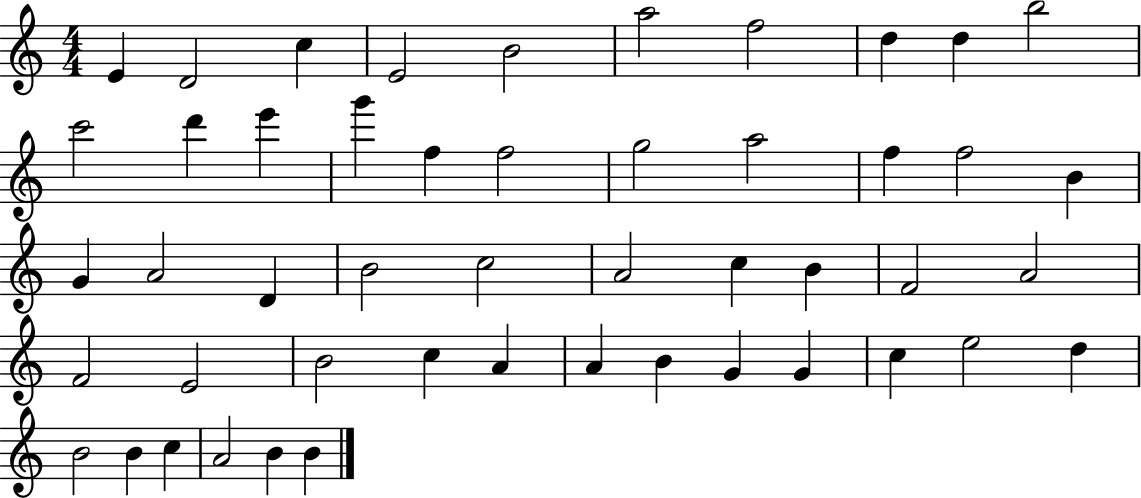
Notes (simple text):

E4/q D4/h C5/q E4/h B4/h A5/h F5/h D5/q D5/q B5/h C6/h D6/q E6/q G6/q F5/q F5/h G5/h A5/h F5/q F5/h B4/q G4/q A4/h D4/q B4/h C5/h A4/h C5/q B4/q F4/h A4/h F4/h E4/h B4/h C5/q A4/q A4/q B4/q G4/q G4/q C5/q E5/h D5/q B4/h B4/q C5/q A4/h B4/q B4/q